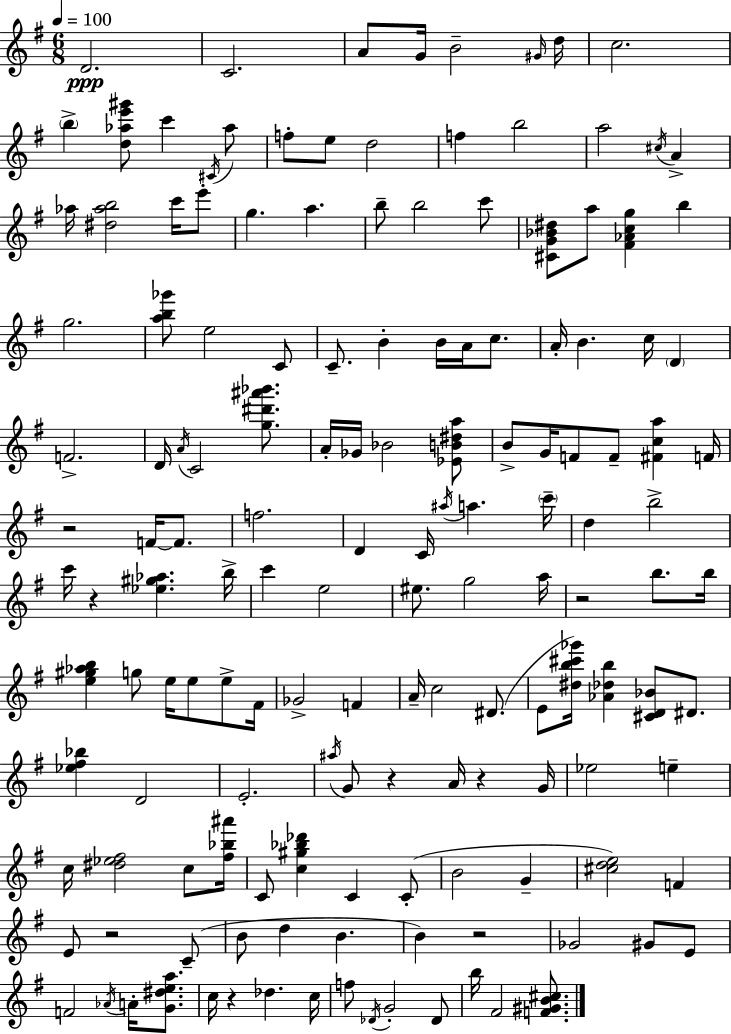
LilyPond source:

{
  \clef treble
  \numericTimeSignature
  \time 6/8
  \key e \minor
  \tempo 4 = 100
  d'2.\ppp | c'2. | a'8 g'16 b'2-- \grace { gis'16 } d''16 | c''2. | \break \parenthesize b''4-> <d'' aes'' e''' gis'''>8 c'''4 \acciaccatura { cis'16 } aes''8 | f''8-. e''8 d''2 | f''4 b''2 | a''2 \acciaccatura { cis''16 } a'4-> | \break aes''16 <dis'' aes'' b''>2 c'''16 e'''8-. | g''4. a''4. | b''8-- b''2 c'''8 | <cis' g' bes' dis''>8 a''8 <fis' aes' c'' g''>4 b''4 | \break g''2. | <a'' b'' ges'''>8 e''2 c'8 | c'8.-- b'4-. b'16 a'16 c''8. | a'16-. b'4. c''16 \parenthesize d'4 | \break f'2.-> | d'16 \acciaccatura { a'16 } c'2 <g'' dis''' ais''' bes'''>8. | a'16-. ges'16 bes'2 <ees' b' dis'' a''>8 | b'8-> g'16 f'8 f'8-- <fis' c'' a''>4 f'16 | \break r2 f'16~ f'8. | f''2. | d'4 c'16 \acciaccatura { ais''16 } a''4. \parenthesize c'''16-- | d''4 b''2-> | \break c'''16 r4 <ees'' gis'' aes''>4. b''16-> | c'''4 e''2 | eis''8. g''2 a''16 | r2 b''8. b''16 | \break <e'' gis'' aes'' b''>4 g''8 e''16 e''8 e''8-> fis'16 | ges'2-> f'4 | a'16-- c''2 dis'8.( | e'8 <dis'' b'' cis''' ges'''>16) <aes' des'' b''>4 <cis' d' bes'>8 dis'8. | \break <ees'' fis'' bes''>4 d'2 | e'2.-. | \acciaccatura { ais''16 } g'8 r4 a'16 r4 g'16 | ees''2 e''4-- | \break c''16 <dis'' ees'' fis''>2 c''8 <fis'' bes'' ais'''>16 | c'8 <c'' gis'' bes'' des'''>4 c'4 c'8-.( | b'2 g'4-- | <cis'' d'' e''>2) f'4 | \break e'8 r2 c'8--( | b'8 d''4 b'4. | b'4) r2 | ges'2 gis'8 e'8 | \break f'2 \acciaccatura { aes'16 } a'16-. <g' dis'' e'' a''>8. | c''16 r4 des''4. c''16 | f''8 \acciaccatura { des'16 } g'2-. des'8 | b''16 fis'2 <f' gis' b' cis''>8. | \break \bar "|."
}